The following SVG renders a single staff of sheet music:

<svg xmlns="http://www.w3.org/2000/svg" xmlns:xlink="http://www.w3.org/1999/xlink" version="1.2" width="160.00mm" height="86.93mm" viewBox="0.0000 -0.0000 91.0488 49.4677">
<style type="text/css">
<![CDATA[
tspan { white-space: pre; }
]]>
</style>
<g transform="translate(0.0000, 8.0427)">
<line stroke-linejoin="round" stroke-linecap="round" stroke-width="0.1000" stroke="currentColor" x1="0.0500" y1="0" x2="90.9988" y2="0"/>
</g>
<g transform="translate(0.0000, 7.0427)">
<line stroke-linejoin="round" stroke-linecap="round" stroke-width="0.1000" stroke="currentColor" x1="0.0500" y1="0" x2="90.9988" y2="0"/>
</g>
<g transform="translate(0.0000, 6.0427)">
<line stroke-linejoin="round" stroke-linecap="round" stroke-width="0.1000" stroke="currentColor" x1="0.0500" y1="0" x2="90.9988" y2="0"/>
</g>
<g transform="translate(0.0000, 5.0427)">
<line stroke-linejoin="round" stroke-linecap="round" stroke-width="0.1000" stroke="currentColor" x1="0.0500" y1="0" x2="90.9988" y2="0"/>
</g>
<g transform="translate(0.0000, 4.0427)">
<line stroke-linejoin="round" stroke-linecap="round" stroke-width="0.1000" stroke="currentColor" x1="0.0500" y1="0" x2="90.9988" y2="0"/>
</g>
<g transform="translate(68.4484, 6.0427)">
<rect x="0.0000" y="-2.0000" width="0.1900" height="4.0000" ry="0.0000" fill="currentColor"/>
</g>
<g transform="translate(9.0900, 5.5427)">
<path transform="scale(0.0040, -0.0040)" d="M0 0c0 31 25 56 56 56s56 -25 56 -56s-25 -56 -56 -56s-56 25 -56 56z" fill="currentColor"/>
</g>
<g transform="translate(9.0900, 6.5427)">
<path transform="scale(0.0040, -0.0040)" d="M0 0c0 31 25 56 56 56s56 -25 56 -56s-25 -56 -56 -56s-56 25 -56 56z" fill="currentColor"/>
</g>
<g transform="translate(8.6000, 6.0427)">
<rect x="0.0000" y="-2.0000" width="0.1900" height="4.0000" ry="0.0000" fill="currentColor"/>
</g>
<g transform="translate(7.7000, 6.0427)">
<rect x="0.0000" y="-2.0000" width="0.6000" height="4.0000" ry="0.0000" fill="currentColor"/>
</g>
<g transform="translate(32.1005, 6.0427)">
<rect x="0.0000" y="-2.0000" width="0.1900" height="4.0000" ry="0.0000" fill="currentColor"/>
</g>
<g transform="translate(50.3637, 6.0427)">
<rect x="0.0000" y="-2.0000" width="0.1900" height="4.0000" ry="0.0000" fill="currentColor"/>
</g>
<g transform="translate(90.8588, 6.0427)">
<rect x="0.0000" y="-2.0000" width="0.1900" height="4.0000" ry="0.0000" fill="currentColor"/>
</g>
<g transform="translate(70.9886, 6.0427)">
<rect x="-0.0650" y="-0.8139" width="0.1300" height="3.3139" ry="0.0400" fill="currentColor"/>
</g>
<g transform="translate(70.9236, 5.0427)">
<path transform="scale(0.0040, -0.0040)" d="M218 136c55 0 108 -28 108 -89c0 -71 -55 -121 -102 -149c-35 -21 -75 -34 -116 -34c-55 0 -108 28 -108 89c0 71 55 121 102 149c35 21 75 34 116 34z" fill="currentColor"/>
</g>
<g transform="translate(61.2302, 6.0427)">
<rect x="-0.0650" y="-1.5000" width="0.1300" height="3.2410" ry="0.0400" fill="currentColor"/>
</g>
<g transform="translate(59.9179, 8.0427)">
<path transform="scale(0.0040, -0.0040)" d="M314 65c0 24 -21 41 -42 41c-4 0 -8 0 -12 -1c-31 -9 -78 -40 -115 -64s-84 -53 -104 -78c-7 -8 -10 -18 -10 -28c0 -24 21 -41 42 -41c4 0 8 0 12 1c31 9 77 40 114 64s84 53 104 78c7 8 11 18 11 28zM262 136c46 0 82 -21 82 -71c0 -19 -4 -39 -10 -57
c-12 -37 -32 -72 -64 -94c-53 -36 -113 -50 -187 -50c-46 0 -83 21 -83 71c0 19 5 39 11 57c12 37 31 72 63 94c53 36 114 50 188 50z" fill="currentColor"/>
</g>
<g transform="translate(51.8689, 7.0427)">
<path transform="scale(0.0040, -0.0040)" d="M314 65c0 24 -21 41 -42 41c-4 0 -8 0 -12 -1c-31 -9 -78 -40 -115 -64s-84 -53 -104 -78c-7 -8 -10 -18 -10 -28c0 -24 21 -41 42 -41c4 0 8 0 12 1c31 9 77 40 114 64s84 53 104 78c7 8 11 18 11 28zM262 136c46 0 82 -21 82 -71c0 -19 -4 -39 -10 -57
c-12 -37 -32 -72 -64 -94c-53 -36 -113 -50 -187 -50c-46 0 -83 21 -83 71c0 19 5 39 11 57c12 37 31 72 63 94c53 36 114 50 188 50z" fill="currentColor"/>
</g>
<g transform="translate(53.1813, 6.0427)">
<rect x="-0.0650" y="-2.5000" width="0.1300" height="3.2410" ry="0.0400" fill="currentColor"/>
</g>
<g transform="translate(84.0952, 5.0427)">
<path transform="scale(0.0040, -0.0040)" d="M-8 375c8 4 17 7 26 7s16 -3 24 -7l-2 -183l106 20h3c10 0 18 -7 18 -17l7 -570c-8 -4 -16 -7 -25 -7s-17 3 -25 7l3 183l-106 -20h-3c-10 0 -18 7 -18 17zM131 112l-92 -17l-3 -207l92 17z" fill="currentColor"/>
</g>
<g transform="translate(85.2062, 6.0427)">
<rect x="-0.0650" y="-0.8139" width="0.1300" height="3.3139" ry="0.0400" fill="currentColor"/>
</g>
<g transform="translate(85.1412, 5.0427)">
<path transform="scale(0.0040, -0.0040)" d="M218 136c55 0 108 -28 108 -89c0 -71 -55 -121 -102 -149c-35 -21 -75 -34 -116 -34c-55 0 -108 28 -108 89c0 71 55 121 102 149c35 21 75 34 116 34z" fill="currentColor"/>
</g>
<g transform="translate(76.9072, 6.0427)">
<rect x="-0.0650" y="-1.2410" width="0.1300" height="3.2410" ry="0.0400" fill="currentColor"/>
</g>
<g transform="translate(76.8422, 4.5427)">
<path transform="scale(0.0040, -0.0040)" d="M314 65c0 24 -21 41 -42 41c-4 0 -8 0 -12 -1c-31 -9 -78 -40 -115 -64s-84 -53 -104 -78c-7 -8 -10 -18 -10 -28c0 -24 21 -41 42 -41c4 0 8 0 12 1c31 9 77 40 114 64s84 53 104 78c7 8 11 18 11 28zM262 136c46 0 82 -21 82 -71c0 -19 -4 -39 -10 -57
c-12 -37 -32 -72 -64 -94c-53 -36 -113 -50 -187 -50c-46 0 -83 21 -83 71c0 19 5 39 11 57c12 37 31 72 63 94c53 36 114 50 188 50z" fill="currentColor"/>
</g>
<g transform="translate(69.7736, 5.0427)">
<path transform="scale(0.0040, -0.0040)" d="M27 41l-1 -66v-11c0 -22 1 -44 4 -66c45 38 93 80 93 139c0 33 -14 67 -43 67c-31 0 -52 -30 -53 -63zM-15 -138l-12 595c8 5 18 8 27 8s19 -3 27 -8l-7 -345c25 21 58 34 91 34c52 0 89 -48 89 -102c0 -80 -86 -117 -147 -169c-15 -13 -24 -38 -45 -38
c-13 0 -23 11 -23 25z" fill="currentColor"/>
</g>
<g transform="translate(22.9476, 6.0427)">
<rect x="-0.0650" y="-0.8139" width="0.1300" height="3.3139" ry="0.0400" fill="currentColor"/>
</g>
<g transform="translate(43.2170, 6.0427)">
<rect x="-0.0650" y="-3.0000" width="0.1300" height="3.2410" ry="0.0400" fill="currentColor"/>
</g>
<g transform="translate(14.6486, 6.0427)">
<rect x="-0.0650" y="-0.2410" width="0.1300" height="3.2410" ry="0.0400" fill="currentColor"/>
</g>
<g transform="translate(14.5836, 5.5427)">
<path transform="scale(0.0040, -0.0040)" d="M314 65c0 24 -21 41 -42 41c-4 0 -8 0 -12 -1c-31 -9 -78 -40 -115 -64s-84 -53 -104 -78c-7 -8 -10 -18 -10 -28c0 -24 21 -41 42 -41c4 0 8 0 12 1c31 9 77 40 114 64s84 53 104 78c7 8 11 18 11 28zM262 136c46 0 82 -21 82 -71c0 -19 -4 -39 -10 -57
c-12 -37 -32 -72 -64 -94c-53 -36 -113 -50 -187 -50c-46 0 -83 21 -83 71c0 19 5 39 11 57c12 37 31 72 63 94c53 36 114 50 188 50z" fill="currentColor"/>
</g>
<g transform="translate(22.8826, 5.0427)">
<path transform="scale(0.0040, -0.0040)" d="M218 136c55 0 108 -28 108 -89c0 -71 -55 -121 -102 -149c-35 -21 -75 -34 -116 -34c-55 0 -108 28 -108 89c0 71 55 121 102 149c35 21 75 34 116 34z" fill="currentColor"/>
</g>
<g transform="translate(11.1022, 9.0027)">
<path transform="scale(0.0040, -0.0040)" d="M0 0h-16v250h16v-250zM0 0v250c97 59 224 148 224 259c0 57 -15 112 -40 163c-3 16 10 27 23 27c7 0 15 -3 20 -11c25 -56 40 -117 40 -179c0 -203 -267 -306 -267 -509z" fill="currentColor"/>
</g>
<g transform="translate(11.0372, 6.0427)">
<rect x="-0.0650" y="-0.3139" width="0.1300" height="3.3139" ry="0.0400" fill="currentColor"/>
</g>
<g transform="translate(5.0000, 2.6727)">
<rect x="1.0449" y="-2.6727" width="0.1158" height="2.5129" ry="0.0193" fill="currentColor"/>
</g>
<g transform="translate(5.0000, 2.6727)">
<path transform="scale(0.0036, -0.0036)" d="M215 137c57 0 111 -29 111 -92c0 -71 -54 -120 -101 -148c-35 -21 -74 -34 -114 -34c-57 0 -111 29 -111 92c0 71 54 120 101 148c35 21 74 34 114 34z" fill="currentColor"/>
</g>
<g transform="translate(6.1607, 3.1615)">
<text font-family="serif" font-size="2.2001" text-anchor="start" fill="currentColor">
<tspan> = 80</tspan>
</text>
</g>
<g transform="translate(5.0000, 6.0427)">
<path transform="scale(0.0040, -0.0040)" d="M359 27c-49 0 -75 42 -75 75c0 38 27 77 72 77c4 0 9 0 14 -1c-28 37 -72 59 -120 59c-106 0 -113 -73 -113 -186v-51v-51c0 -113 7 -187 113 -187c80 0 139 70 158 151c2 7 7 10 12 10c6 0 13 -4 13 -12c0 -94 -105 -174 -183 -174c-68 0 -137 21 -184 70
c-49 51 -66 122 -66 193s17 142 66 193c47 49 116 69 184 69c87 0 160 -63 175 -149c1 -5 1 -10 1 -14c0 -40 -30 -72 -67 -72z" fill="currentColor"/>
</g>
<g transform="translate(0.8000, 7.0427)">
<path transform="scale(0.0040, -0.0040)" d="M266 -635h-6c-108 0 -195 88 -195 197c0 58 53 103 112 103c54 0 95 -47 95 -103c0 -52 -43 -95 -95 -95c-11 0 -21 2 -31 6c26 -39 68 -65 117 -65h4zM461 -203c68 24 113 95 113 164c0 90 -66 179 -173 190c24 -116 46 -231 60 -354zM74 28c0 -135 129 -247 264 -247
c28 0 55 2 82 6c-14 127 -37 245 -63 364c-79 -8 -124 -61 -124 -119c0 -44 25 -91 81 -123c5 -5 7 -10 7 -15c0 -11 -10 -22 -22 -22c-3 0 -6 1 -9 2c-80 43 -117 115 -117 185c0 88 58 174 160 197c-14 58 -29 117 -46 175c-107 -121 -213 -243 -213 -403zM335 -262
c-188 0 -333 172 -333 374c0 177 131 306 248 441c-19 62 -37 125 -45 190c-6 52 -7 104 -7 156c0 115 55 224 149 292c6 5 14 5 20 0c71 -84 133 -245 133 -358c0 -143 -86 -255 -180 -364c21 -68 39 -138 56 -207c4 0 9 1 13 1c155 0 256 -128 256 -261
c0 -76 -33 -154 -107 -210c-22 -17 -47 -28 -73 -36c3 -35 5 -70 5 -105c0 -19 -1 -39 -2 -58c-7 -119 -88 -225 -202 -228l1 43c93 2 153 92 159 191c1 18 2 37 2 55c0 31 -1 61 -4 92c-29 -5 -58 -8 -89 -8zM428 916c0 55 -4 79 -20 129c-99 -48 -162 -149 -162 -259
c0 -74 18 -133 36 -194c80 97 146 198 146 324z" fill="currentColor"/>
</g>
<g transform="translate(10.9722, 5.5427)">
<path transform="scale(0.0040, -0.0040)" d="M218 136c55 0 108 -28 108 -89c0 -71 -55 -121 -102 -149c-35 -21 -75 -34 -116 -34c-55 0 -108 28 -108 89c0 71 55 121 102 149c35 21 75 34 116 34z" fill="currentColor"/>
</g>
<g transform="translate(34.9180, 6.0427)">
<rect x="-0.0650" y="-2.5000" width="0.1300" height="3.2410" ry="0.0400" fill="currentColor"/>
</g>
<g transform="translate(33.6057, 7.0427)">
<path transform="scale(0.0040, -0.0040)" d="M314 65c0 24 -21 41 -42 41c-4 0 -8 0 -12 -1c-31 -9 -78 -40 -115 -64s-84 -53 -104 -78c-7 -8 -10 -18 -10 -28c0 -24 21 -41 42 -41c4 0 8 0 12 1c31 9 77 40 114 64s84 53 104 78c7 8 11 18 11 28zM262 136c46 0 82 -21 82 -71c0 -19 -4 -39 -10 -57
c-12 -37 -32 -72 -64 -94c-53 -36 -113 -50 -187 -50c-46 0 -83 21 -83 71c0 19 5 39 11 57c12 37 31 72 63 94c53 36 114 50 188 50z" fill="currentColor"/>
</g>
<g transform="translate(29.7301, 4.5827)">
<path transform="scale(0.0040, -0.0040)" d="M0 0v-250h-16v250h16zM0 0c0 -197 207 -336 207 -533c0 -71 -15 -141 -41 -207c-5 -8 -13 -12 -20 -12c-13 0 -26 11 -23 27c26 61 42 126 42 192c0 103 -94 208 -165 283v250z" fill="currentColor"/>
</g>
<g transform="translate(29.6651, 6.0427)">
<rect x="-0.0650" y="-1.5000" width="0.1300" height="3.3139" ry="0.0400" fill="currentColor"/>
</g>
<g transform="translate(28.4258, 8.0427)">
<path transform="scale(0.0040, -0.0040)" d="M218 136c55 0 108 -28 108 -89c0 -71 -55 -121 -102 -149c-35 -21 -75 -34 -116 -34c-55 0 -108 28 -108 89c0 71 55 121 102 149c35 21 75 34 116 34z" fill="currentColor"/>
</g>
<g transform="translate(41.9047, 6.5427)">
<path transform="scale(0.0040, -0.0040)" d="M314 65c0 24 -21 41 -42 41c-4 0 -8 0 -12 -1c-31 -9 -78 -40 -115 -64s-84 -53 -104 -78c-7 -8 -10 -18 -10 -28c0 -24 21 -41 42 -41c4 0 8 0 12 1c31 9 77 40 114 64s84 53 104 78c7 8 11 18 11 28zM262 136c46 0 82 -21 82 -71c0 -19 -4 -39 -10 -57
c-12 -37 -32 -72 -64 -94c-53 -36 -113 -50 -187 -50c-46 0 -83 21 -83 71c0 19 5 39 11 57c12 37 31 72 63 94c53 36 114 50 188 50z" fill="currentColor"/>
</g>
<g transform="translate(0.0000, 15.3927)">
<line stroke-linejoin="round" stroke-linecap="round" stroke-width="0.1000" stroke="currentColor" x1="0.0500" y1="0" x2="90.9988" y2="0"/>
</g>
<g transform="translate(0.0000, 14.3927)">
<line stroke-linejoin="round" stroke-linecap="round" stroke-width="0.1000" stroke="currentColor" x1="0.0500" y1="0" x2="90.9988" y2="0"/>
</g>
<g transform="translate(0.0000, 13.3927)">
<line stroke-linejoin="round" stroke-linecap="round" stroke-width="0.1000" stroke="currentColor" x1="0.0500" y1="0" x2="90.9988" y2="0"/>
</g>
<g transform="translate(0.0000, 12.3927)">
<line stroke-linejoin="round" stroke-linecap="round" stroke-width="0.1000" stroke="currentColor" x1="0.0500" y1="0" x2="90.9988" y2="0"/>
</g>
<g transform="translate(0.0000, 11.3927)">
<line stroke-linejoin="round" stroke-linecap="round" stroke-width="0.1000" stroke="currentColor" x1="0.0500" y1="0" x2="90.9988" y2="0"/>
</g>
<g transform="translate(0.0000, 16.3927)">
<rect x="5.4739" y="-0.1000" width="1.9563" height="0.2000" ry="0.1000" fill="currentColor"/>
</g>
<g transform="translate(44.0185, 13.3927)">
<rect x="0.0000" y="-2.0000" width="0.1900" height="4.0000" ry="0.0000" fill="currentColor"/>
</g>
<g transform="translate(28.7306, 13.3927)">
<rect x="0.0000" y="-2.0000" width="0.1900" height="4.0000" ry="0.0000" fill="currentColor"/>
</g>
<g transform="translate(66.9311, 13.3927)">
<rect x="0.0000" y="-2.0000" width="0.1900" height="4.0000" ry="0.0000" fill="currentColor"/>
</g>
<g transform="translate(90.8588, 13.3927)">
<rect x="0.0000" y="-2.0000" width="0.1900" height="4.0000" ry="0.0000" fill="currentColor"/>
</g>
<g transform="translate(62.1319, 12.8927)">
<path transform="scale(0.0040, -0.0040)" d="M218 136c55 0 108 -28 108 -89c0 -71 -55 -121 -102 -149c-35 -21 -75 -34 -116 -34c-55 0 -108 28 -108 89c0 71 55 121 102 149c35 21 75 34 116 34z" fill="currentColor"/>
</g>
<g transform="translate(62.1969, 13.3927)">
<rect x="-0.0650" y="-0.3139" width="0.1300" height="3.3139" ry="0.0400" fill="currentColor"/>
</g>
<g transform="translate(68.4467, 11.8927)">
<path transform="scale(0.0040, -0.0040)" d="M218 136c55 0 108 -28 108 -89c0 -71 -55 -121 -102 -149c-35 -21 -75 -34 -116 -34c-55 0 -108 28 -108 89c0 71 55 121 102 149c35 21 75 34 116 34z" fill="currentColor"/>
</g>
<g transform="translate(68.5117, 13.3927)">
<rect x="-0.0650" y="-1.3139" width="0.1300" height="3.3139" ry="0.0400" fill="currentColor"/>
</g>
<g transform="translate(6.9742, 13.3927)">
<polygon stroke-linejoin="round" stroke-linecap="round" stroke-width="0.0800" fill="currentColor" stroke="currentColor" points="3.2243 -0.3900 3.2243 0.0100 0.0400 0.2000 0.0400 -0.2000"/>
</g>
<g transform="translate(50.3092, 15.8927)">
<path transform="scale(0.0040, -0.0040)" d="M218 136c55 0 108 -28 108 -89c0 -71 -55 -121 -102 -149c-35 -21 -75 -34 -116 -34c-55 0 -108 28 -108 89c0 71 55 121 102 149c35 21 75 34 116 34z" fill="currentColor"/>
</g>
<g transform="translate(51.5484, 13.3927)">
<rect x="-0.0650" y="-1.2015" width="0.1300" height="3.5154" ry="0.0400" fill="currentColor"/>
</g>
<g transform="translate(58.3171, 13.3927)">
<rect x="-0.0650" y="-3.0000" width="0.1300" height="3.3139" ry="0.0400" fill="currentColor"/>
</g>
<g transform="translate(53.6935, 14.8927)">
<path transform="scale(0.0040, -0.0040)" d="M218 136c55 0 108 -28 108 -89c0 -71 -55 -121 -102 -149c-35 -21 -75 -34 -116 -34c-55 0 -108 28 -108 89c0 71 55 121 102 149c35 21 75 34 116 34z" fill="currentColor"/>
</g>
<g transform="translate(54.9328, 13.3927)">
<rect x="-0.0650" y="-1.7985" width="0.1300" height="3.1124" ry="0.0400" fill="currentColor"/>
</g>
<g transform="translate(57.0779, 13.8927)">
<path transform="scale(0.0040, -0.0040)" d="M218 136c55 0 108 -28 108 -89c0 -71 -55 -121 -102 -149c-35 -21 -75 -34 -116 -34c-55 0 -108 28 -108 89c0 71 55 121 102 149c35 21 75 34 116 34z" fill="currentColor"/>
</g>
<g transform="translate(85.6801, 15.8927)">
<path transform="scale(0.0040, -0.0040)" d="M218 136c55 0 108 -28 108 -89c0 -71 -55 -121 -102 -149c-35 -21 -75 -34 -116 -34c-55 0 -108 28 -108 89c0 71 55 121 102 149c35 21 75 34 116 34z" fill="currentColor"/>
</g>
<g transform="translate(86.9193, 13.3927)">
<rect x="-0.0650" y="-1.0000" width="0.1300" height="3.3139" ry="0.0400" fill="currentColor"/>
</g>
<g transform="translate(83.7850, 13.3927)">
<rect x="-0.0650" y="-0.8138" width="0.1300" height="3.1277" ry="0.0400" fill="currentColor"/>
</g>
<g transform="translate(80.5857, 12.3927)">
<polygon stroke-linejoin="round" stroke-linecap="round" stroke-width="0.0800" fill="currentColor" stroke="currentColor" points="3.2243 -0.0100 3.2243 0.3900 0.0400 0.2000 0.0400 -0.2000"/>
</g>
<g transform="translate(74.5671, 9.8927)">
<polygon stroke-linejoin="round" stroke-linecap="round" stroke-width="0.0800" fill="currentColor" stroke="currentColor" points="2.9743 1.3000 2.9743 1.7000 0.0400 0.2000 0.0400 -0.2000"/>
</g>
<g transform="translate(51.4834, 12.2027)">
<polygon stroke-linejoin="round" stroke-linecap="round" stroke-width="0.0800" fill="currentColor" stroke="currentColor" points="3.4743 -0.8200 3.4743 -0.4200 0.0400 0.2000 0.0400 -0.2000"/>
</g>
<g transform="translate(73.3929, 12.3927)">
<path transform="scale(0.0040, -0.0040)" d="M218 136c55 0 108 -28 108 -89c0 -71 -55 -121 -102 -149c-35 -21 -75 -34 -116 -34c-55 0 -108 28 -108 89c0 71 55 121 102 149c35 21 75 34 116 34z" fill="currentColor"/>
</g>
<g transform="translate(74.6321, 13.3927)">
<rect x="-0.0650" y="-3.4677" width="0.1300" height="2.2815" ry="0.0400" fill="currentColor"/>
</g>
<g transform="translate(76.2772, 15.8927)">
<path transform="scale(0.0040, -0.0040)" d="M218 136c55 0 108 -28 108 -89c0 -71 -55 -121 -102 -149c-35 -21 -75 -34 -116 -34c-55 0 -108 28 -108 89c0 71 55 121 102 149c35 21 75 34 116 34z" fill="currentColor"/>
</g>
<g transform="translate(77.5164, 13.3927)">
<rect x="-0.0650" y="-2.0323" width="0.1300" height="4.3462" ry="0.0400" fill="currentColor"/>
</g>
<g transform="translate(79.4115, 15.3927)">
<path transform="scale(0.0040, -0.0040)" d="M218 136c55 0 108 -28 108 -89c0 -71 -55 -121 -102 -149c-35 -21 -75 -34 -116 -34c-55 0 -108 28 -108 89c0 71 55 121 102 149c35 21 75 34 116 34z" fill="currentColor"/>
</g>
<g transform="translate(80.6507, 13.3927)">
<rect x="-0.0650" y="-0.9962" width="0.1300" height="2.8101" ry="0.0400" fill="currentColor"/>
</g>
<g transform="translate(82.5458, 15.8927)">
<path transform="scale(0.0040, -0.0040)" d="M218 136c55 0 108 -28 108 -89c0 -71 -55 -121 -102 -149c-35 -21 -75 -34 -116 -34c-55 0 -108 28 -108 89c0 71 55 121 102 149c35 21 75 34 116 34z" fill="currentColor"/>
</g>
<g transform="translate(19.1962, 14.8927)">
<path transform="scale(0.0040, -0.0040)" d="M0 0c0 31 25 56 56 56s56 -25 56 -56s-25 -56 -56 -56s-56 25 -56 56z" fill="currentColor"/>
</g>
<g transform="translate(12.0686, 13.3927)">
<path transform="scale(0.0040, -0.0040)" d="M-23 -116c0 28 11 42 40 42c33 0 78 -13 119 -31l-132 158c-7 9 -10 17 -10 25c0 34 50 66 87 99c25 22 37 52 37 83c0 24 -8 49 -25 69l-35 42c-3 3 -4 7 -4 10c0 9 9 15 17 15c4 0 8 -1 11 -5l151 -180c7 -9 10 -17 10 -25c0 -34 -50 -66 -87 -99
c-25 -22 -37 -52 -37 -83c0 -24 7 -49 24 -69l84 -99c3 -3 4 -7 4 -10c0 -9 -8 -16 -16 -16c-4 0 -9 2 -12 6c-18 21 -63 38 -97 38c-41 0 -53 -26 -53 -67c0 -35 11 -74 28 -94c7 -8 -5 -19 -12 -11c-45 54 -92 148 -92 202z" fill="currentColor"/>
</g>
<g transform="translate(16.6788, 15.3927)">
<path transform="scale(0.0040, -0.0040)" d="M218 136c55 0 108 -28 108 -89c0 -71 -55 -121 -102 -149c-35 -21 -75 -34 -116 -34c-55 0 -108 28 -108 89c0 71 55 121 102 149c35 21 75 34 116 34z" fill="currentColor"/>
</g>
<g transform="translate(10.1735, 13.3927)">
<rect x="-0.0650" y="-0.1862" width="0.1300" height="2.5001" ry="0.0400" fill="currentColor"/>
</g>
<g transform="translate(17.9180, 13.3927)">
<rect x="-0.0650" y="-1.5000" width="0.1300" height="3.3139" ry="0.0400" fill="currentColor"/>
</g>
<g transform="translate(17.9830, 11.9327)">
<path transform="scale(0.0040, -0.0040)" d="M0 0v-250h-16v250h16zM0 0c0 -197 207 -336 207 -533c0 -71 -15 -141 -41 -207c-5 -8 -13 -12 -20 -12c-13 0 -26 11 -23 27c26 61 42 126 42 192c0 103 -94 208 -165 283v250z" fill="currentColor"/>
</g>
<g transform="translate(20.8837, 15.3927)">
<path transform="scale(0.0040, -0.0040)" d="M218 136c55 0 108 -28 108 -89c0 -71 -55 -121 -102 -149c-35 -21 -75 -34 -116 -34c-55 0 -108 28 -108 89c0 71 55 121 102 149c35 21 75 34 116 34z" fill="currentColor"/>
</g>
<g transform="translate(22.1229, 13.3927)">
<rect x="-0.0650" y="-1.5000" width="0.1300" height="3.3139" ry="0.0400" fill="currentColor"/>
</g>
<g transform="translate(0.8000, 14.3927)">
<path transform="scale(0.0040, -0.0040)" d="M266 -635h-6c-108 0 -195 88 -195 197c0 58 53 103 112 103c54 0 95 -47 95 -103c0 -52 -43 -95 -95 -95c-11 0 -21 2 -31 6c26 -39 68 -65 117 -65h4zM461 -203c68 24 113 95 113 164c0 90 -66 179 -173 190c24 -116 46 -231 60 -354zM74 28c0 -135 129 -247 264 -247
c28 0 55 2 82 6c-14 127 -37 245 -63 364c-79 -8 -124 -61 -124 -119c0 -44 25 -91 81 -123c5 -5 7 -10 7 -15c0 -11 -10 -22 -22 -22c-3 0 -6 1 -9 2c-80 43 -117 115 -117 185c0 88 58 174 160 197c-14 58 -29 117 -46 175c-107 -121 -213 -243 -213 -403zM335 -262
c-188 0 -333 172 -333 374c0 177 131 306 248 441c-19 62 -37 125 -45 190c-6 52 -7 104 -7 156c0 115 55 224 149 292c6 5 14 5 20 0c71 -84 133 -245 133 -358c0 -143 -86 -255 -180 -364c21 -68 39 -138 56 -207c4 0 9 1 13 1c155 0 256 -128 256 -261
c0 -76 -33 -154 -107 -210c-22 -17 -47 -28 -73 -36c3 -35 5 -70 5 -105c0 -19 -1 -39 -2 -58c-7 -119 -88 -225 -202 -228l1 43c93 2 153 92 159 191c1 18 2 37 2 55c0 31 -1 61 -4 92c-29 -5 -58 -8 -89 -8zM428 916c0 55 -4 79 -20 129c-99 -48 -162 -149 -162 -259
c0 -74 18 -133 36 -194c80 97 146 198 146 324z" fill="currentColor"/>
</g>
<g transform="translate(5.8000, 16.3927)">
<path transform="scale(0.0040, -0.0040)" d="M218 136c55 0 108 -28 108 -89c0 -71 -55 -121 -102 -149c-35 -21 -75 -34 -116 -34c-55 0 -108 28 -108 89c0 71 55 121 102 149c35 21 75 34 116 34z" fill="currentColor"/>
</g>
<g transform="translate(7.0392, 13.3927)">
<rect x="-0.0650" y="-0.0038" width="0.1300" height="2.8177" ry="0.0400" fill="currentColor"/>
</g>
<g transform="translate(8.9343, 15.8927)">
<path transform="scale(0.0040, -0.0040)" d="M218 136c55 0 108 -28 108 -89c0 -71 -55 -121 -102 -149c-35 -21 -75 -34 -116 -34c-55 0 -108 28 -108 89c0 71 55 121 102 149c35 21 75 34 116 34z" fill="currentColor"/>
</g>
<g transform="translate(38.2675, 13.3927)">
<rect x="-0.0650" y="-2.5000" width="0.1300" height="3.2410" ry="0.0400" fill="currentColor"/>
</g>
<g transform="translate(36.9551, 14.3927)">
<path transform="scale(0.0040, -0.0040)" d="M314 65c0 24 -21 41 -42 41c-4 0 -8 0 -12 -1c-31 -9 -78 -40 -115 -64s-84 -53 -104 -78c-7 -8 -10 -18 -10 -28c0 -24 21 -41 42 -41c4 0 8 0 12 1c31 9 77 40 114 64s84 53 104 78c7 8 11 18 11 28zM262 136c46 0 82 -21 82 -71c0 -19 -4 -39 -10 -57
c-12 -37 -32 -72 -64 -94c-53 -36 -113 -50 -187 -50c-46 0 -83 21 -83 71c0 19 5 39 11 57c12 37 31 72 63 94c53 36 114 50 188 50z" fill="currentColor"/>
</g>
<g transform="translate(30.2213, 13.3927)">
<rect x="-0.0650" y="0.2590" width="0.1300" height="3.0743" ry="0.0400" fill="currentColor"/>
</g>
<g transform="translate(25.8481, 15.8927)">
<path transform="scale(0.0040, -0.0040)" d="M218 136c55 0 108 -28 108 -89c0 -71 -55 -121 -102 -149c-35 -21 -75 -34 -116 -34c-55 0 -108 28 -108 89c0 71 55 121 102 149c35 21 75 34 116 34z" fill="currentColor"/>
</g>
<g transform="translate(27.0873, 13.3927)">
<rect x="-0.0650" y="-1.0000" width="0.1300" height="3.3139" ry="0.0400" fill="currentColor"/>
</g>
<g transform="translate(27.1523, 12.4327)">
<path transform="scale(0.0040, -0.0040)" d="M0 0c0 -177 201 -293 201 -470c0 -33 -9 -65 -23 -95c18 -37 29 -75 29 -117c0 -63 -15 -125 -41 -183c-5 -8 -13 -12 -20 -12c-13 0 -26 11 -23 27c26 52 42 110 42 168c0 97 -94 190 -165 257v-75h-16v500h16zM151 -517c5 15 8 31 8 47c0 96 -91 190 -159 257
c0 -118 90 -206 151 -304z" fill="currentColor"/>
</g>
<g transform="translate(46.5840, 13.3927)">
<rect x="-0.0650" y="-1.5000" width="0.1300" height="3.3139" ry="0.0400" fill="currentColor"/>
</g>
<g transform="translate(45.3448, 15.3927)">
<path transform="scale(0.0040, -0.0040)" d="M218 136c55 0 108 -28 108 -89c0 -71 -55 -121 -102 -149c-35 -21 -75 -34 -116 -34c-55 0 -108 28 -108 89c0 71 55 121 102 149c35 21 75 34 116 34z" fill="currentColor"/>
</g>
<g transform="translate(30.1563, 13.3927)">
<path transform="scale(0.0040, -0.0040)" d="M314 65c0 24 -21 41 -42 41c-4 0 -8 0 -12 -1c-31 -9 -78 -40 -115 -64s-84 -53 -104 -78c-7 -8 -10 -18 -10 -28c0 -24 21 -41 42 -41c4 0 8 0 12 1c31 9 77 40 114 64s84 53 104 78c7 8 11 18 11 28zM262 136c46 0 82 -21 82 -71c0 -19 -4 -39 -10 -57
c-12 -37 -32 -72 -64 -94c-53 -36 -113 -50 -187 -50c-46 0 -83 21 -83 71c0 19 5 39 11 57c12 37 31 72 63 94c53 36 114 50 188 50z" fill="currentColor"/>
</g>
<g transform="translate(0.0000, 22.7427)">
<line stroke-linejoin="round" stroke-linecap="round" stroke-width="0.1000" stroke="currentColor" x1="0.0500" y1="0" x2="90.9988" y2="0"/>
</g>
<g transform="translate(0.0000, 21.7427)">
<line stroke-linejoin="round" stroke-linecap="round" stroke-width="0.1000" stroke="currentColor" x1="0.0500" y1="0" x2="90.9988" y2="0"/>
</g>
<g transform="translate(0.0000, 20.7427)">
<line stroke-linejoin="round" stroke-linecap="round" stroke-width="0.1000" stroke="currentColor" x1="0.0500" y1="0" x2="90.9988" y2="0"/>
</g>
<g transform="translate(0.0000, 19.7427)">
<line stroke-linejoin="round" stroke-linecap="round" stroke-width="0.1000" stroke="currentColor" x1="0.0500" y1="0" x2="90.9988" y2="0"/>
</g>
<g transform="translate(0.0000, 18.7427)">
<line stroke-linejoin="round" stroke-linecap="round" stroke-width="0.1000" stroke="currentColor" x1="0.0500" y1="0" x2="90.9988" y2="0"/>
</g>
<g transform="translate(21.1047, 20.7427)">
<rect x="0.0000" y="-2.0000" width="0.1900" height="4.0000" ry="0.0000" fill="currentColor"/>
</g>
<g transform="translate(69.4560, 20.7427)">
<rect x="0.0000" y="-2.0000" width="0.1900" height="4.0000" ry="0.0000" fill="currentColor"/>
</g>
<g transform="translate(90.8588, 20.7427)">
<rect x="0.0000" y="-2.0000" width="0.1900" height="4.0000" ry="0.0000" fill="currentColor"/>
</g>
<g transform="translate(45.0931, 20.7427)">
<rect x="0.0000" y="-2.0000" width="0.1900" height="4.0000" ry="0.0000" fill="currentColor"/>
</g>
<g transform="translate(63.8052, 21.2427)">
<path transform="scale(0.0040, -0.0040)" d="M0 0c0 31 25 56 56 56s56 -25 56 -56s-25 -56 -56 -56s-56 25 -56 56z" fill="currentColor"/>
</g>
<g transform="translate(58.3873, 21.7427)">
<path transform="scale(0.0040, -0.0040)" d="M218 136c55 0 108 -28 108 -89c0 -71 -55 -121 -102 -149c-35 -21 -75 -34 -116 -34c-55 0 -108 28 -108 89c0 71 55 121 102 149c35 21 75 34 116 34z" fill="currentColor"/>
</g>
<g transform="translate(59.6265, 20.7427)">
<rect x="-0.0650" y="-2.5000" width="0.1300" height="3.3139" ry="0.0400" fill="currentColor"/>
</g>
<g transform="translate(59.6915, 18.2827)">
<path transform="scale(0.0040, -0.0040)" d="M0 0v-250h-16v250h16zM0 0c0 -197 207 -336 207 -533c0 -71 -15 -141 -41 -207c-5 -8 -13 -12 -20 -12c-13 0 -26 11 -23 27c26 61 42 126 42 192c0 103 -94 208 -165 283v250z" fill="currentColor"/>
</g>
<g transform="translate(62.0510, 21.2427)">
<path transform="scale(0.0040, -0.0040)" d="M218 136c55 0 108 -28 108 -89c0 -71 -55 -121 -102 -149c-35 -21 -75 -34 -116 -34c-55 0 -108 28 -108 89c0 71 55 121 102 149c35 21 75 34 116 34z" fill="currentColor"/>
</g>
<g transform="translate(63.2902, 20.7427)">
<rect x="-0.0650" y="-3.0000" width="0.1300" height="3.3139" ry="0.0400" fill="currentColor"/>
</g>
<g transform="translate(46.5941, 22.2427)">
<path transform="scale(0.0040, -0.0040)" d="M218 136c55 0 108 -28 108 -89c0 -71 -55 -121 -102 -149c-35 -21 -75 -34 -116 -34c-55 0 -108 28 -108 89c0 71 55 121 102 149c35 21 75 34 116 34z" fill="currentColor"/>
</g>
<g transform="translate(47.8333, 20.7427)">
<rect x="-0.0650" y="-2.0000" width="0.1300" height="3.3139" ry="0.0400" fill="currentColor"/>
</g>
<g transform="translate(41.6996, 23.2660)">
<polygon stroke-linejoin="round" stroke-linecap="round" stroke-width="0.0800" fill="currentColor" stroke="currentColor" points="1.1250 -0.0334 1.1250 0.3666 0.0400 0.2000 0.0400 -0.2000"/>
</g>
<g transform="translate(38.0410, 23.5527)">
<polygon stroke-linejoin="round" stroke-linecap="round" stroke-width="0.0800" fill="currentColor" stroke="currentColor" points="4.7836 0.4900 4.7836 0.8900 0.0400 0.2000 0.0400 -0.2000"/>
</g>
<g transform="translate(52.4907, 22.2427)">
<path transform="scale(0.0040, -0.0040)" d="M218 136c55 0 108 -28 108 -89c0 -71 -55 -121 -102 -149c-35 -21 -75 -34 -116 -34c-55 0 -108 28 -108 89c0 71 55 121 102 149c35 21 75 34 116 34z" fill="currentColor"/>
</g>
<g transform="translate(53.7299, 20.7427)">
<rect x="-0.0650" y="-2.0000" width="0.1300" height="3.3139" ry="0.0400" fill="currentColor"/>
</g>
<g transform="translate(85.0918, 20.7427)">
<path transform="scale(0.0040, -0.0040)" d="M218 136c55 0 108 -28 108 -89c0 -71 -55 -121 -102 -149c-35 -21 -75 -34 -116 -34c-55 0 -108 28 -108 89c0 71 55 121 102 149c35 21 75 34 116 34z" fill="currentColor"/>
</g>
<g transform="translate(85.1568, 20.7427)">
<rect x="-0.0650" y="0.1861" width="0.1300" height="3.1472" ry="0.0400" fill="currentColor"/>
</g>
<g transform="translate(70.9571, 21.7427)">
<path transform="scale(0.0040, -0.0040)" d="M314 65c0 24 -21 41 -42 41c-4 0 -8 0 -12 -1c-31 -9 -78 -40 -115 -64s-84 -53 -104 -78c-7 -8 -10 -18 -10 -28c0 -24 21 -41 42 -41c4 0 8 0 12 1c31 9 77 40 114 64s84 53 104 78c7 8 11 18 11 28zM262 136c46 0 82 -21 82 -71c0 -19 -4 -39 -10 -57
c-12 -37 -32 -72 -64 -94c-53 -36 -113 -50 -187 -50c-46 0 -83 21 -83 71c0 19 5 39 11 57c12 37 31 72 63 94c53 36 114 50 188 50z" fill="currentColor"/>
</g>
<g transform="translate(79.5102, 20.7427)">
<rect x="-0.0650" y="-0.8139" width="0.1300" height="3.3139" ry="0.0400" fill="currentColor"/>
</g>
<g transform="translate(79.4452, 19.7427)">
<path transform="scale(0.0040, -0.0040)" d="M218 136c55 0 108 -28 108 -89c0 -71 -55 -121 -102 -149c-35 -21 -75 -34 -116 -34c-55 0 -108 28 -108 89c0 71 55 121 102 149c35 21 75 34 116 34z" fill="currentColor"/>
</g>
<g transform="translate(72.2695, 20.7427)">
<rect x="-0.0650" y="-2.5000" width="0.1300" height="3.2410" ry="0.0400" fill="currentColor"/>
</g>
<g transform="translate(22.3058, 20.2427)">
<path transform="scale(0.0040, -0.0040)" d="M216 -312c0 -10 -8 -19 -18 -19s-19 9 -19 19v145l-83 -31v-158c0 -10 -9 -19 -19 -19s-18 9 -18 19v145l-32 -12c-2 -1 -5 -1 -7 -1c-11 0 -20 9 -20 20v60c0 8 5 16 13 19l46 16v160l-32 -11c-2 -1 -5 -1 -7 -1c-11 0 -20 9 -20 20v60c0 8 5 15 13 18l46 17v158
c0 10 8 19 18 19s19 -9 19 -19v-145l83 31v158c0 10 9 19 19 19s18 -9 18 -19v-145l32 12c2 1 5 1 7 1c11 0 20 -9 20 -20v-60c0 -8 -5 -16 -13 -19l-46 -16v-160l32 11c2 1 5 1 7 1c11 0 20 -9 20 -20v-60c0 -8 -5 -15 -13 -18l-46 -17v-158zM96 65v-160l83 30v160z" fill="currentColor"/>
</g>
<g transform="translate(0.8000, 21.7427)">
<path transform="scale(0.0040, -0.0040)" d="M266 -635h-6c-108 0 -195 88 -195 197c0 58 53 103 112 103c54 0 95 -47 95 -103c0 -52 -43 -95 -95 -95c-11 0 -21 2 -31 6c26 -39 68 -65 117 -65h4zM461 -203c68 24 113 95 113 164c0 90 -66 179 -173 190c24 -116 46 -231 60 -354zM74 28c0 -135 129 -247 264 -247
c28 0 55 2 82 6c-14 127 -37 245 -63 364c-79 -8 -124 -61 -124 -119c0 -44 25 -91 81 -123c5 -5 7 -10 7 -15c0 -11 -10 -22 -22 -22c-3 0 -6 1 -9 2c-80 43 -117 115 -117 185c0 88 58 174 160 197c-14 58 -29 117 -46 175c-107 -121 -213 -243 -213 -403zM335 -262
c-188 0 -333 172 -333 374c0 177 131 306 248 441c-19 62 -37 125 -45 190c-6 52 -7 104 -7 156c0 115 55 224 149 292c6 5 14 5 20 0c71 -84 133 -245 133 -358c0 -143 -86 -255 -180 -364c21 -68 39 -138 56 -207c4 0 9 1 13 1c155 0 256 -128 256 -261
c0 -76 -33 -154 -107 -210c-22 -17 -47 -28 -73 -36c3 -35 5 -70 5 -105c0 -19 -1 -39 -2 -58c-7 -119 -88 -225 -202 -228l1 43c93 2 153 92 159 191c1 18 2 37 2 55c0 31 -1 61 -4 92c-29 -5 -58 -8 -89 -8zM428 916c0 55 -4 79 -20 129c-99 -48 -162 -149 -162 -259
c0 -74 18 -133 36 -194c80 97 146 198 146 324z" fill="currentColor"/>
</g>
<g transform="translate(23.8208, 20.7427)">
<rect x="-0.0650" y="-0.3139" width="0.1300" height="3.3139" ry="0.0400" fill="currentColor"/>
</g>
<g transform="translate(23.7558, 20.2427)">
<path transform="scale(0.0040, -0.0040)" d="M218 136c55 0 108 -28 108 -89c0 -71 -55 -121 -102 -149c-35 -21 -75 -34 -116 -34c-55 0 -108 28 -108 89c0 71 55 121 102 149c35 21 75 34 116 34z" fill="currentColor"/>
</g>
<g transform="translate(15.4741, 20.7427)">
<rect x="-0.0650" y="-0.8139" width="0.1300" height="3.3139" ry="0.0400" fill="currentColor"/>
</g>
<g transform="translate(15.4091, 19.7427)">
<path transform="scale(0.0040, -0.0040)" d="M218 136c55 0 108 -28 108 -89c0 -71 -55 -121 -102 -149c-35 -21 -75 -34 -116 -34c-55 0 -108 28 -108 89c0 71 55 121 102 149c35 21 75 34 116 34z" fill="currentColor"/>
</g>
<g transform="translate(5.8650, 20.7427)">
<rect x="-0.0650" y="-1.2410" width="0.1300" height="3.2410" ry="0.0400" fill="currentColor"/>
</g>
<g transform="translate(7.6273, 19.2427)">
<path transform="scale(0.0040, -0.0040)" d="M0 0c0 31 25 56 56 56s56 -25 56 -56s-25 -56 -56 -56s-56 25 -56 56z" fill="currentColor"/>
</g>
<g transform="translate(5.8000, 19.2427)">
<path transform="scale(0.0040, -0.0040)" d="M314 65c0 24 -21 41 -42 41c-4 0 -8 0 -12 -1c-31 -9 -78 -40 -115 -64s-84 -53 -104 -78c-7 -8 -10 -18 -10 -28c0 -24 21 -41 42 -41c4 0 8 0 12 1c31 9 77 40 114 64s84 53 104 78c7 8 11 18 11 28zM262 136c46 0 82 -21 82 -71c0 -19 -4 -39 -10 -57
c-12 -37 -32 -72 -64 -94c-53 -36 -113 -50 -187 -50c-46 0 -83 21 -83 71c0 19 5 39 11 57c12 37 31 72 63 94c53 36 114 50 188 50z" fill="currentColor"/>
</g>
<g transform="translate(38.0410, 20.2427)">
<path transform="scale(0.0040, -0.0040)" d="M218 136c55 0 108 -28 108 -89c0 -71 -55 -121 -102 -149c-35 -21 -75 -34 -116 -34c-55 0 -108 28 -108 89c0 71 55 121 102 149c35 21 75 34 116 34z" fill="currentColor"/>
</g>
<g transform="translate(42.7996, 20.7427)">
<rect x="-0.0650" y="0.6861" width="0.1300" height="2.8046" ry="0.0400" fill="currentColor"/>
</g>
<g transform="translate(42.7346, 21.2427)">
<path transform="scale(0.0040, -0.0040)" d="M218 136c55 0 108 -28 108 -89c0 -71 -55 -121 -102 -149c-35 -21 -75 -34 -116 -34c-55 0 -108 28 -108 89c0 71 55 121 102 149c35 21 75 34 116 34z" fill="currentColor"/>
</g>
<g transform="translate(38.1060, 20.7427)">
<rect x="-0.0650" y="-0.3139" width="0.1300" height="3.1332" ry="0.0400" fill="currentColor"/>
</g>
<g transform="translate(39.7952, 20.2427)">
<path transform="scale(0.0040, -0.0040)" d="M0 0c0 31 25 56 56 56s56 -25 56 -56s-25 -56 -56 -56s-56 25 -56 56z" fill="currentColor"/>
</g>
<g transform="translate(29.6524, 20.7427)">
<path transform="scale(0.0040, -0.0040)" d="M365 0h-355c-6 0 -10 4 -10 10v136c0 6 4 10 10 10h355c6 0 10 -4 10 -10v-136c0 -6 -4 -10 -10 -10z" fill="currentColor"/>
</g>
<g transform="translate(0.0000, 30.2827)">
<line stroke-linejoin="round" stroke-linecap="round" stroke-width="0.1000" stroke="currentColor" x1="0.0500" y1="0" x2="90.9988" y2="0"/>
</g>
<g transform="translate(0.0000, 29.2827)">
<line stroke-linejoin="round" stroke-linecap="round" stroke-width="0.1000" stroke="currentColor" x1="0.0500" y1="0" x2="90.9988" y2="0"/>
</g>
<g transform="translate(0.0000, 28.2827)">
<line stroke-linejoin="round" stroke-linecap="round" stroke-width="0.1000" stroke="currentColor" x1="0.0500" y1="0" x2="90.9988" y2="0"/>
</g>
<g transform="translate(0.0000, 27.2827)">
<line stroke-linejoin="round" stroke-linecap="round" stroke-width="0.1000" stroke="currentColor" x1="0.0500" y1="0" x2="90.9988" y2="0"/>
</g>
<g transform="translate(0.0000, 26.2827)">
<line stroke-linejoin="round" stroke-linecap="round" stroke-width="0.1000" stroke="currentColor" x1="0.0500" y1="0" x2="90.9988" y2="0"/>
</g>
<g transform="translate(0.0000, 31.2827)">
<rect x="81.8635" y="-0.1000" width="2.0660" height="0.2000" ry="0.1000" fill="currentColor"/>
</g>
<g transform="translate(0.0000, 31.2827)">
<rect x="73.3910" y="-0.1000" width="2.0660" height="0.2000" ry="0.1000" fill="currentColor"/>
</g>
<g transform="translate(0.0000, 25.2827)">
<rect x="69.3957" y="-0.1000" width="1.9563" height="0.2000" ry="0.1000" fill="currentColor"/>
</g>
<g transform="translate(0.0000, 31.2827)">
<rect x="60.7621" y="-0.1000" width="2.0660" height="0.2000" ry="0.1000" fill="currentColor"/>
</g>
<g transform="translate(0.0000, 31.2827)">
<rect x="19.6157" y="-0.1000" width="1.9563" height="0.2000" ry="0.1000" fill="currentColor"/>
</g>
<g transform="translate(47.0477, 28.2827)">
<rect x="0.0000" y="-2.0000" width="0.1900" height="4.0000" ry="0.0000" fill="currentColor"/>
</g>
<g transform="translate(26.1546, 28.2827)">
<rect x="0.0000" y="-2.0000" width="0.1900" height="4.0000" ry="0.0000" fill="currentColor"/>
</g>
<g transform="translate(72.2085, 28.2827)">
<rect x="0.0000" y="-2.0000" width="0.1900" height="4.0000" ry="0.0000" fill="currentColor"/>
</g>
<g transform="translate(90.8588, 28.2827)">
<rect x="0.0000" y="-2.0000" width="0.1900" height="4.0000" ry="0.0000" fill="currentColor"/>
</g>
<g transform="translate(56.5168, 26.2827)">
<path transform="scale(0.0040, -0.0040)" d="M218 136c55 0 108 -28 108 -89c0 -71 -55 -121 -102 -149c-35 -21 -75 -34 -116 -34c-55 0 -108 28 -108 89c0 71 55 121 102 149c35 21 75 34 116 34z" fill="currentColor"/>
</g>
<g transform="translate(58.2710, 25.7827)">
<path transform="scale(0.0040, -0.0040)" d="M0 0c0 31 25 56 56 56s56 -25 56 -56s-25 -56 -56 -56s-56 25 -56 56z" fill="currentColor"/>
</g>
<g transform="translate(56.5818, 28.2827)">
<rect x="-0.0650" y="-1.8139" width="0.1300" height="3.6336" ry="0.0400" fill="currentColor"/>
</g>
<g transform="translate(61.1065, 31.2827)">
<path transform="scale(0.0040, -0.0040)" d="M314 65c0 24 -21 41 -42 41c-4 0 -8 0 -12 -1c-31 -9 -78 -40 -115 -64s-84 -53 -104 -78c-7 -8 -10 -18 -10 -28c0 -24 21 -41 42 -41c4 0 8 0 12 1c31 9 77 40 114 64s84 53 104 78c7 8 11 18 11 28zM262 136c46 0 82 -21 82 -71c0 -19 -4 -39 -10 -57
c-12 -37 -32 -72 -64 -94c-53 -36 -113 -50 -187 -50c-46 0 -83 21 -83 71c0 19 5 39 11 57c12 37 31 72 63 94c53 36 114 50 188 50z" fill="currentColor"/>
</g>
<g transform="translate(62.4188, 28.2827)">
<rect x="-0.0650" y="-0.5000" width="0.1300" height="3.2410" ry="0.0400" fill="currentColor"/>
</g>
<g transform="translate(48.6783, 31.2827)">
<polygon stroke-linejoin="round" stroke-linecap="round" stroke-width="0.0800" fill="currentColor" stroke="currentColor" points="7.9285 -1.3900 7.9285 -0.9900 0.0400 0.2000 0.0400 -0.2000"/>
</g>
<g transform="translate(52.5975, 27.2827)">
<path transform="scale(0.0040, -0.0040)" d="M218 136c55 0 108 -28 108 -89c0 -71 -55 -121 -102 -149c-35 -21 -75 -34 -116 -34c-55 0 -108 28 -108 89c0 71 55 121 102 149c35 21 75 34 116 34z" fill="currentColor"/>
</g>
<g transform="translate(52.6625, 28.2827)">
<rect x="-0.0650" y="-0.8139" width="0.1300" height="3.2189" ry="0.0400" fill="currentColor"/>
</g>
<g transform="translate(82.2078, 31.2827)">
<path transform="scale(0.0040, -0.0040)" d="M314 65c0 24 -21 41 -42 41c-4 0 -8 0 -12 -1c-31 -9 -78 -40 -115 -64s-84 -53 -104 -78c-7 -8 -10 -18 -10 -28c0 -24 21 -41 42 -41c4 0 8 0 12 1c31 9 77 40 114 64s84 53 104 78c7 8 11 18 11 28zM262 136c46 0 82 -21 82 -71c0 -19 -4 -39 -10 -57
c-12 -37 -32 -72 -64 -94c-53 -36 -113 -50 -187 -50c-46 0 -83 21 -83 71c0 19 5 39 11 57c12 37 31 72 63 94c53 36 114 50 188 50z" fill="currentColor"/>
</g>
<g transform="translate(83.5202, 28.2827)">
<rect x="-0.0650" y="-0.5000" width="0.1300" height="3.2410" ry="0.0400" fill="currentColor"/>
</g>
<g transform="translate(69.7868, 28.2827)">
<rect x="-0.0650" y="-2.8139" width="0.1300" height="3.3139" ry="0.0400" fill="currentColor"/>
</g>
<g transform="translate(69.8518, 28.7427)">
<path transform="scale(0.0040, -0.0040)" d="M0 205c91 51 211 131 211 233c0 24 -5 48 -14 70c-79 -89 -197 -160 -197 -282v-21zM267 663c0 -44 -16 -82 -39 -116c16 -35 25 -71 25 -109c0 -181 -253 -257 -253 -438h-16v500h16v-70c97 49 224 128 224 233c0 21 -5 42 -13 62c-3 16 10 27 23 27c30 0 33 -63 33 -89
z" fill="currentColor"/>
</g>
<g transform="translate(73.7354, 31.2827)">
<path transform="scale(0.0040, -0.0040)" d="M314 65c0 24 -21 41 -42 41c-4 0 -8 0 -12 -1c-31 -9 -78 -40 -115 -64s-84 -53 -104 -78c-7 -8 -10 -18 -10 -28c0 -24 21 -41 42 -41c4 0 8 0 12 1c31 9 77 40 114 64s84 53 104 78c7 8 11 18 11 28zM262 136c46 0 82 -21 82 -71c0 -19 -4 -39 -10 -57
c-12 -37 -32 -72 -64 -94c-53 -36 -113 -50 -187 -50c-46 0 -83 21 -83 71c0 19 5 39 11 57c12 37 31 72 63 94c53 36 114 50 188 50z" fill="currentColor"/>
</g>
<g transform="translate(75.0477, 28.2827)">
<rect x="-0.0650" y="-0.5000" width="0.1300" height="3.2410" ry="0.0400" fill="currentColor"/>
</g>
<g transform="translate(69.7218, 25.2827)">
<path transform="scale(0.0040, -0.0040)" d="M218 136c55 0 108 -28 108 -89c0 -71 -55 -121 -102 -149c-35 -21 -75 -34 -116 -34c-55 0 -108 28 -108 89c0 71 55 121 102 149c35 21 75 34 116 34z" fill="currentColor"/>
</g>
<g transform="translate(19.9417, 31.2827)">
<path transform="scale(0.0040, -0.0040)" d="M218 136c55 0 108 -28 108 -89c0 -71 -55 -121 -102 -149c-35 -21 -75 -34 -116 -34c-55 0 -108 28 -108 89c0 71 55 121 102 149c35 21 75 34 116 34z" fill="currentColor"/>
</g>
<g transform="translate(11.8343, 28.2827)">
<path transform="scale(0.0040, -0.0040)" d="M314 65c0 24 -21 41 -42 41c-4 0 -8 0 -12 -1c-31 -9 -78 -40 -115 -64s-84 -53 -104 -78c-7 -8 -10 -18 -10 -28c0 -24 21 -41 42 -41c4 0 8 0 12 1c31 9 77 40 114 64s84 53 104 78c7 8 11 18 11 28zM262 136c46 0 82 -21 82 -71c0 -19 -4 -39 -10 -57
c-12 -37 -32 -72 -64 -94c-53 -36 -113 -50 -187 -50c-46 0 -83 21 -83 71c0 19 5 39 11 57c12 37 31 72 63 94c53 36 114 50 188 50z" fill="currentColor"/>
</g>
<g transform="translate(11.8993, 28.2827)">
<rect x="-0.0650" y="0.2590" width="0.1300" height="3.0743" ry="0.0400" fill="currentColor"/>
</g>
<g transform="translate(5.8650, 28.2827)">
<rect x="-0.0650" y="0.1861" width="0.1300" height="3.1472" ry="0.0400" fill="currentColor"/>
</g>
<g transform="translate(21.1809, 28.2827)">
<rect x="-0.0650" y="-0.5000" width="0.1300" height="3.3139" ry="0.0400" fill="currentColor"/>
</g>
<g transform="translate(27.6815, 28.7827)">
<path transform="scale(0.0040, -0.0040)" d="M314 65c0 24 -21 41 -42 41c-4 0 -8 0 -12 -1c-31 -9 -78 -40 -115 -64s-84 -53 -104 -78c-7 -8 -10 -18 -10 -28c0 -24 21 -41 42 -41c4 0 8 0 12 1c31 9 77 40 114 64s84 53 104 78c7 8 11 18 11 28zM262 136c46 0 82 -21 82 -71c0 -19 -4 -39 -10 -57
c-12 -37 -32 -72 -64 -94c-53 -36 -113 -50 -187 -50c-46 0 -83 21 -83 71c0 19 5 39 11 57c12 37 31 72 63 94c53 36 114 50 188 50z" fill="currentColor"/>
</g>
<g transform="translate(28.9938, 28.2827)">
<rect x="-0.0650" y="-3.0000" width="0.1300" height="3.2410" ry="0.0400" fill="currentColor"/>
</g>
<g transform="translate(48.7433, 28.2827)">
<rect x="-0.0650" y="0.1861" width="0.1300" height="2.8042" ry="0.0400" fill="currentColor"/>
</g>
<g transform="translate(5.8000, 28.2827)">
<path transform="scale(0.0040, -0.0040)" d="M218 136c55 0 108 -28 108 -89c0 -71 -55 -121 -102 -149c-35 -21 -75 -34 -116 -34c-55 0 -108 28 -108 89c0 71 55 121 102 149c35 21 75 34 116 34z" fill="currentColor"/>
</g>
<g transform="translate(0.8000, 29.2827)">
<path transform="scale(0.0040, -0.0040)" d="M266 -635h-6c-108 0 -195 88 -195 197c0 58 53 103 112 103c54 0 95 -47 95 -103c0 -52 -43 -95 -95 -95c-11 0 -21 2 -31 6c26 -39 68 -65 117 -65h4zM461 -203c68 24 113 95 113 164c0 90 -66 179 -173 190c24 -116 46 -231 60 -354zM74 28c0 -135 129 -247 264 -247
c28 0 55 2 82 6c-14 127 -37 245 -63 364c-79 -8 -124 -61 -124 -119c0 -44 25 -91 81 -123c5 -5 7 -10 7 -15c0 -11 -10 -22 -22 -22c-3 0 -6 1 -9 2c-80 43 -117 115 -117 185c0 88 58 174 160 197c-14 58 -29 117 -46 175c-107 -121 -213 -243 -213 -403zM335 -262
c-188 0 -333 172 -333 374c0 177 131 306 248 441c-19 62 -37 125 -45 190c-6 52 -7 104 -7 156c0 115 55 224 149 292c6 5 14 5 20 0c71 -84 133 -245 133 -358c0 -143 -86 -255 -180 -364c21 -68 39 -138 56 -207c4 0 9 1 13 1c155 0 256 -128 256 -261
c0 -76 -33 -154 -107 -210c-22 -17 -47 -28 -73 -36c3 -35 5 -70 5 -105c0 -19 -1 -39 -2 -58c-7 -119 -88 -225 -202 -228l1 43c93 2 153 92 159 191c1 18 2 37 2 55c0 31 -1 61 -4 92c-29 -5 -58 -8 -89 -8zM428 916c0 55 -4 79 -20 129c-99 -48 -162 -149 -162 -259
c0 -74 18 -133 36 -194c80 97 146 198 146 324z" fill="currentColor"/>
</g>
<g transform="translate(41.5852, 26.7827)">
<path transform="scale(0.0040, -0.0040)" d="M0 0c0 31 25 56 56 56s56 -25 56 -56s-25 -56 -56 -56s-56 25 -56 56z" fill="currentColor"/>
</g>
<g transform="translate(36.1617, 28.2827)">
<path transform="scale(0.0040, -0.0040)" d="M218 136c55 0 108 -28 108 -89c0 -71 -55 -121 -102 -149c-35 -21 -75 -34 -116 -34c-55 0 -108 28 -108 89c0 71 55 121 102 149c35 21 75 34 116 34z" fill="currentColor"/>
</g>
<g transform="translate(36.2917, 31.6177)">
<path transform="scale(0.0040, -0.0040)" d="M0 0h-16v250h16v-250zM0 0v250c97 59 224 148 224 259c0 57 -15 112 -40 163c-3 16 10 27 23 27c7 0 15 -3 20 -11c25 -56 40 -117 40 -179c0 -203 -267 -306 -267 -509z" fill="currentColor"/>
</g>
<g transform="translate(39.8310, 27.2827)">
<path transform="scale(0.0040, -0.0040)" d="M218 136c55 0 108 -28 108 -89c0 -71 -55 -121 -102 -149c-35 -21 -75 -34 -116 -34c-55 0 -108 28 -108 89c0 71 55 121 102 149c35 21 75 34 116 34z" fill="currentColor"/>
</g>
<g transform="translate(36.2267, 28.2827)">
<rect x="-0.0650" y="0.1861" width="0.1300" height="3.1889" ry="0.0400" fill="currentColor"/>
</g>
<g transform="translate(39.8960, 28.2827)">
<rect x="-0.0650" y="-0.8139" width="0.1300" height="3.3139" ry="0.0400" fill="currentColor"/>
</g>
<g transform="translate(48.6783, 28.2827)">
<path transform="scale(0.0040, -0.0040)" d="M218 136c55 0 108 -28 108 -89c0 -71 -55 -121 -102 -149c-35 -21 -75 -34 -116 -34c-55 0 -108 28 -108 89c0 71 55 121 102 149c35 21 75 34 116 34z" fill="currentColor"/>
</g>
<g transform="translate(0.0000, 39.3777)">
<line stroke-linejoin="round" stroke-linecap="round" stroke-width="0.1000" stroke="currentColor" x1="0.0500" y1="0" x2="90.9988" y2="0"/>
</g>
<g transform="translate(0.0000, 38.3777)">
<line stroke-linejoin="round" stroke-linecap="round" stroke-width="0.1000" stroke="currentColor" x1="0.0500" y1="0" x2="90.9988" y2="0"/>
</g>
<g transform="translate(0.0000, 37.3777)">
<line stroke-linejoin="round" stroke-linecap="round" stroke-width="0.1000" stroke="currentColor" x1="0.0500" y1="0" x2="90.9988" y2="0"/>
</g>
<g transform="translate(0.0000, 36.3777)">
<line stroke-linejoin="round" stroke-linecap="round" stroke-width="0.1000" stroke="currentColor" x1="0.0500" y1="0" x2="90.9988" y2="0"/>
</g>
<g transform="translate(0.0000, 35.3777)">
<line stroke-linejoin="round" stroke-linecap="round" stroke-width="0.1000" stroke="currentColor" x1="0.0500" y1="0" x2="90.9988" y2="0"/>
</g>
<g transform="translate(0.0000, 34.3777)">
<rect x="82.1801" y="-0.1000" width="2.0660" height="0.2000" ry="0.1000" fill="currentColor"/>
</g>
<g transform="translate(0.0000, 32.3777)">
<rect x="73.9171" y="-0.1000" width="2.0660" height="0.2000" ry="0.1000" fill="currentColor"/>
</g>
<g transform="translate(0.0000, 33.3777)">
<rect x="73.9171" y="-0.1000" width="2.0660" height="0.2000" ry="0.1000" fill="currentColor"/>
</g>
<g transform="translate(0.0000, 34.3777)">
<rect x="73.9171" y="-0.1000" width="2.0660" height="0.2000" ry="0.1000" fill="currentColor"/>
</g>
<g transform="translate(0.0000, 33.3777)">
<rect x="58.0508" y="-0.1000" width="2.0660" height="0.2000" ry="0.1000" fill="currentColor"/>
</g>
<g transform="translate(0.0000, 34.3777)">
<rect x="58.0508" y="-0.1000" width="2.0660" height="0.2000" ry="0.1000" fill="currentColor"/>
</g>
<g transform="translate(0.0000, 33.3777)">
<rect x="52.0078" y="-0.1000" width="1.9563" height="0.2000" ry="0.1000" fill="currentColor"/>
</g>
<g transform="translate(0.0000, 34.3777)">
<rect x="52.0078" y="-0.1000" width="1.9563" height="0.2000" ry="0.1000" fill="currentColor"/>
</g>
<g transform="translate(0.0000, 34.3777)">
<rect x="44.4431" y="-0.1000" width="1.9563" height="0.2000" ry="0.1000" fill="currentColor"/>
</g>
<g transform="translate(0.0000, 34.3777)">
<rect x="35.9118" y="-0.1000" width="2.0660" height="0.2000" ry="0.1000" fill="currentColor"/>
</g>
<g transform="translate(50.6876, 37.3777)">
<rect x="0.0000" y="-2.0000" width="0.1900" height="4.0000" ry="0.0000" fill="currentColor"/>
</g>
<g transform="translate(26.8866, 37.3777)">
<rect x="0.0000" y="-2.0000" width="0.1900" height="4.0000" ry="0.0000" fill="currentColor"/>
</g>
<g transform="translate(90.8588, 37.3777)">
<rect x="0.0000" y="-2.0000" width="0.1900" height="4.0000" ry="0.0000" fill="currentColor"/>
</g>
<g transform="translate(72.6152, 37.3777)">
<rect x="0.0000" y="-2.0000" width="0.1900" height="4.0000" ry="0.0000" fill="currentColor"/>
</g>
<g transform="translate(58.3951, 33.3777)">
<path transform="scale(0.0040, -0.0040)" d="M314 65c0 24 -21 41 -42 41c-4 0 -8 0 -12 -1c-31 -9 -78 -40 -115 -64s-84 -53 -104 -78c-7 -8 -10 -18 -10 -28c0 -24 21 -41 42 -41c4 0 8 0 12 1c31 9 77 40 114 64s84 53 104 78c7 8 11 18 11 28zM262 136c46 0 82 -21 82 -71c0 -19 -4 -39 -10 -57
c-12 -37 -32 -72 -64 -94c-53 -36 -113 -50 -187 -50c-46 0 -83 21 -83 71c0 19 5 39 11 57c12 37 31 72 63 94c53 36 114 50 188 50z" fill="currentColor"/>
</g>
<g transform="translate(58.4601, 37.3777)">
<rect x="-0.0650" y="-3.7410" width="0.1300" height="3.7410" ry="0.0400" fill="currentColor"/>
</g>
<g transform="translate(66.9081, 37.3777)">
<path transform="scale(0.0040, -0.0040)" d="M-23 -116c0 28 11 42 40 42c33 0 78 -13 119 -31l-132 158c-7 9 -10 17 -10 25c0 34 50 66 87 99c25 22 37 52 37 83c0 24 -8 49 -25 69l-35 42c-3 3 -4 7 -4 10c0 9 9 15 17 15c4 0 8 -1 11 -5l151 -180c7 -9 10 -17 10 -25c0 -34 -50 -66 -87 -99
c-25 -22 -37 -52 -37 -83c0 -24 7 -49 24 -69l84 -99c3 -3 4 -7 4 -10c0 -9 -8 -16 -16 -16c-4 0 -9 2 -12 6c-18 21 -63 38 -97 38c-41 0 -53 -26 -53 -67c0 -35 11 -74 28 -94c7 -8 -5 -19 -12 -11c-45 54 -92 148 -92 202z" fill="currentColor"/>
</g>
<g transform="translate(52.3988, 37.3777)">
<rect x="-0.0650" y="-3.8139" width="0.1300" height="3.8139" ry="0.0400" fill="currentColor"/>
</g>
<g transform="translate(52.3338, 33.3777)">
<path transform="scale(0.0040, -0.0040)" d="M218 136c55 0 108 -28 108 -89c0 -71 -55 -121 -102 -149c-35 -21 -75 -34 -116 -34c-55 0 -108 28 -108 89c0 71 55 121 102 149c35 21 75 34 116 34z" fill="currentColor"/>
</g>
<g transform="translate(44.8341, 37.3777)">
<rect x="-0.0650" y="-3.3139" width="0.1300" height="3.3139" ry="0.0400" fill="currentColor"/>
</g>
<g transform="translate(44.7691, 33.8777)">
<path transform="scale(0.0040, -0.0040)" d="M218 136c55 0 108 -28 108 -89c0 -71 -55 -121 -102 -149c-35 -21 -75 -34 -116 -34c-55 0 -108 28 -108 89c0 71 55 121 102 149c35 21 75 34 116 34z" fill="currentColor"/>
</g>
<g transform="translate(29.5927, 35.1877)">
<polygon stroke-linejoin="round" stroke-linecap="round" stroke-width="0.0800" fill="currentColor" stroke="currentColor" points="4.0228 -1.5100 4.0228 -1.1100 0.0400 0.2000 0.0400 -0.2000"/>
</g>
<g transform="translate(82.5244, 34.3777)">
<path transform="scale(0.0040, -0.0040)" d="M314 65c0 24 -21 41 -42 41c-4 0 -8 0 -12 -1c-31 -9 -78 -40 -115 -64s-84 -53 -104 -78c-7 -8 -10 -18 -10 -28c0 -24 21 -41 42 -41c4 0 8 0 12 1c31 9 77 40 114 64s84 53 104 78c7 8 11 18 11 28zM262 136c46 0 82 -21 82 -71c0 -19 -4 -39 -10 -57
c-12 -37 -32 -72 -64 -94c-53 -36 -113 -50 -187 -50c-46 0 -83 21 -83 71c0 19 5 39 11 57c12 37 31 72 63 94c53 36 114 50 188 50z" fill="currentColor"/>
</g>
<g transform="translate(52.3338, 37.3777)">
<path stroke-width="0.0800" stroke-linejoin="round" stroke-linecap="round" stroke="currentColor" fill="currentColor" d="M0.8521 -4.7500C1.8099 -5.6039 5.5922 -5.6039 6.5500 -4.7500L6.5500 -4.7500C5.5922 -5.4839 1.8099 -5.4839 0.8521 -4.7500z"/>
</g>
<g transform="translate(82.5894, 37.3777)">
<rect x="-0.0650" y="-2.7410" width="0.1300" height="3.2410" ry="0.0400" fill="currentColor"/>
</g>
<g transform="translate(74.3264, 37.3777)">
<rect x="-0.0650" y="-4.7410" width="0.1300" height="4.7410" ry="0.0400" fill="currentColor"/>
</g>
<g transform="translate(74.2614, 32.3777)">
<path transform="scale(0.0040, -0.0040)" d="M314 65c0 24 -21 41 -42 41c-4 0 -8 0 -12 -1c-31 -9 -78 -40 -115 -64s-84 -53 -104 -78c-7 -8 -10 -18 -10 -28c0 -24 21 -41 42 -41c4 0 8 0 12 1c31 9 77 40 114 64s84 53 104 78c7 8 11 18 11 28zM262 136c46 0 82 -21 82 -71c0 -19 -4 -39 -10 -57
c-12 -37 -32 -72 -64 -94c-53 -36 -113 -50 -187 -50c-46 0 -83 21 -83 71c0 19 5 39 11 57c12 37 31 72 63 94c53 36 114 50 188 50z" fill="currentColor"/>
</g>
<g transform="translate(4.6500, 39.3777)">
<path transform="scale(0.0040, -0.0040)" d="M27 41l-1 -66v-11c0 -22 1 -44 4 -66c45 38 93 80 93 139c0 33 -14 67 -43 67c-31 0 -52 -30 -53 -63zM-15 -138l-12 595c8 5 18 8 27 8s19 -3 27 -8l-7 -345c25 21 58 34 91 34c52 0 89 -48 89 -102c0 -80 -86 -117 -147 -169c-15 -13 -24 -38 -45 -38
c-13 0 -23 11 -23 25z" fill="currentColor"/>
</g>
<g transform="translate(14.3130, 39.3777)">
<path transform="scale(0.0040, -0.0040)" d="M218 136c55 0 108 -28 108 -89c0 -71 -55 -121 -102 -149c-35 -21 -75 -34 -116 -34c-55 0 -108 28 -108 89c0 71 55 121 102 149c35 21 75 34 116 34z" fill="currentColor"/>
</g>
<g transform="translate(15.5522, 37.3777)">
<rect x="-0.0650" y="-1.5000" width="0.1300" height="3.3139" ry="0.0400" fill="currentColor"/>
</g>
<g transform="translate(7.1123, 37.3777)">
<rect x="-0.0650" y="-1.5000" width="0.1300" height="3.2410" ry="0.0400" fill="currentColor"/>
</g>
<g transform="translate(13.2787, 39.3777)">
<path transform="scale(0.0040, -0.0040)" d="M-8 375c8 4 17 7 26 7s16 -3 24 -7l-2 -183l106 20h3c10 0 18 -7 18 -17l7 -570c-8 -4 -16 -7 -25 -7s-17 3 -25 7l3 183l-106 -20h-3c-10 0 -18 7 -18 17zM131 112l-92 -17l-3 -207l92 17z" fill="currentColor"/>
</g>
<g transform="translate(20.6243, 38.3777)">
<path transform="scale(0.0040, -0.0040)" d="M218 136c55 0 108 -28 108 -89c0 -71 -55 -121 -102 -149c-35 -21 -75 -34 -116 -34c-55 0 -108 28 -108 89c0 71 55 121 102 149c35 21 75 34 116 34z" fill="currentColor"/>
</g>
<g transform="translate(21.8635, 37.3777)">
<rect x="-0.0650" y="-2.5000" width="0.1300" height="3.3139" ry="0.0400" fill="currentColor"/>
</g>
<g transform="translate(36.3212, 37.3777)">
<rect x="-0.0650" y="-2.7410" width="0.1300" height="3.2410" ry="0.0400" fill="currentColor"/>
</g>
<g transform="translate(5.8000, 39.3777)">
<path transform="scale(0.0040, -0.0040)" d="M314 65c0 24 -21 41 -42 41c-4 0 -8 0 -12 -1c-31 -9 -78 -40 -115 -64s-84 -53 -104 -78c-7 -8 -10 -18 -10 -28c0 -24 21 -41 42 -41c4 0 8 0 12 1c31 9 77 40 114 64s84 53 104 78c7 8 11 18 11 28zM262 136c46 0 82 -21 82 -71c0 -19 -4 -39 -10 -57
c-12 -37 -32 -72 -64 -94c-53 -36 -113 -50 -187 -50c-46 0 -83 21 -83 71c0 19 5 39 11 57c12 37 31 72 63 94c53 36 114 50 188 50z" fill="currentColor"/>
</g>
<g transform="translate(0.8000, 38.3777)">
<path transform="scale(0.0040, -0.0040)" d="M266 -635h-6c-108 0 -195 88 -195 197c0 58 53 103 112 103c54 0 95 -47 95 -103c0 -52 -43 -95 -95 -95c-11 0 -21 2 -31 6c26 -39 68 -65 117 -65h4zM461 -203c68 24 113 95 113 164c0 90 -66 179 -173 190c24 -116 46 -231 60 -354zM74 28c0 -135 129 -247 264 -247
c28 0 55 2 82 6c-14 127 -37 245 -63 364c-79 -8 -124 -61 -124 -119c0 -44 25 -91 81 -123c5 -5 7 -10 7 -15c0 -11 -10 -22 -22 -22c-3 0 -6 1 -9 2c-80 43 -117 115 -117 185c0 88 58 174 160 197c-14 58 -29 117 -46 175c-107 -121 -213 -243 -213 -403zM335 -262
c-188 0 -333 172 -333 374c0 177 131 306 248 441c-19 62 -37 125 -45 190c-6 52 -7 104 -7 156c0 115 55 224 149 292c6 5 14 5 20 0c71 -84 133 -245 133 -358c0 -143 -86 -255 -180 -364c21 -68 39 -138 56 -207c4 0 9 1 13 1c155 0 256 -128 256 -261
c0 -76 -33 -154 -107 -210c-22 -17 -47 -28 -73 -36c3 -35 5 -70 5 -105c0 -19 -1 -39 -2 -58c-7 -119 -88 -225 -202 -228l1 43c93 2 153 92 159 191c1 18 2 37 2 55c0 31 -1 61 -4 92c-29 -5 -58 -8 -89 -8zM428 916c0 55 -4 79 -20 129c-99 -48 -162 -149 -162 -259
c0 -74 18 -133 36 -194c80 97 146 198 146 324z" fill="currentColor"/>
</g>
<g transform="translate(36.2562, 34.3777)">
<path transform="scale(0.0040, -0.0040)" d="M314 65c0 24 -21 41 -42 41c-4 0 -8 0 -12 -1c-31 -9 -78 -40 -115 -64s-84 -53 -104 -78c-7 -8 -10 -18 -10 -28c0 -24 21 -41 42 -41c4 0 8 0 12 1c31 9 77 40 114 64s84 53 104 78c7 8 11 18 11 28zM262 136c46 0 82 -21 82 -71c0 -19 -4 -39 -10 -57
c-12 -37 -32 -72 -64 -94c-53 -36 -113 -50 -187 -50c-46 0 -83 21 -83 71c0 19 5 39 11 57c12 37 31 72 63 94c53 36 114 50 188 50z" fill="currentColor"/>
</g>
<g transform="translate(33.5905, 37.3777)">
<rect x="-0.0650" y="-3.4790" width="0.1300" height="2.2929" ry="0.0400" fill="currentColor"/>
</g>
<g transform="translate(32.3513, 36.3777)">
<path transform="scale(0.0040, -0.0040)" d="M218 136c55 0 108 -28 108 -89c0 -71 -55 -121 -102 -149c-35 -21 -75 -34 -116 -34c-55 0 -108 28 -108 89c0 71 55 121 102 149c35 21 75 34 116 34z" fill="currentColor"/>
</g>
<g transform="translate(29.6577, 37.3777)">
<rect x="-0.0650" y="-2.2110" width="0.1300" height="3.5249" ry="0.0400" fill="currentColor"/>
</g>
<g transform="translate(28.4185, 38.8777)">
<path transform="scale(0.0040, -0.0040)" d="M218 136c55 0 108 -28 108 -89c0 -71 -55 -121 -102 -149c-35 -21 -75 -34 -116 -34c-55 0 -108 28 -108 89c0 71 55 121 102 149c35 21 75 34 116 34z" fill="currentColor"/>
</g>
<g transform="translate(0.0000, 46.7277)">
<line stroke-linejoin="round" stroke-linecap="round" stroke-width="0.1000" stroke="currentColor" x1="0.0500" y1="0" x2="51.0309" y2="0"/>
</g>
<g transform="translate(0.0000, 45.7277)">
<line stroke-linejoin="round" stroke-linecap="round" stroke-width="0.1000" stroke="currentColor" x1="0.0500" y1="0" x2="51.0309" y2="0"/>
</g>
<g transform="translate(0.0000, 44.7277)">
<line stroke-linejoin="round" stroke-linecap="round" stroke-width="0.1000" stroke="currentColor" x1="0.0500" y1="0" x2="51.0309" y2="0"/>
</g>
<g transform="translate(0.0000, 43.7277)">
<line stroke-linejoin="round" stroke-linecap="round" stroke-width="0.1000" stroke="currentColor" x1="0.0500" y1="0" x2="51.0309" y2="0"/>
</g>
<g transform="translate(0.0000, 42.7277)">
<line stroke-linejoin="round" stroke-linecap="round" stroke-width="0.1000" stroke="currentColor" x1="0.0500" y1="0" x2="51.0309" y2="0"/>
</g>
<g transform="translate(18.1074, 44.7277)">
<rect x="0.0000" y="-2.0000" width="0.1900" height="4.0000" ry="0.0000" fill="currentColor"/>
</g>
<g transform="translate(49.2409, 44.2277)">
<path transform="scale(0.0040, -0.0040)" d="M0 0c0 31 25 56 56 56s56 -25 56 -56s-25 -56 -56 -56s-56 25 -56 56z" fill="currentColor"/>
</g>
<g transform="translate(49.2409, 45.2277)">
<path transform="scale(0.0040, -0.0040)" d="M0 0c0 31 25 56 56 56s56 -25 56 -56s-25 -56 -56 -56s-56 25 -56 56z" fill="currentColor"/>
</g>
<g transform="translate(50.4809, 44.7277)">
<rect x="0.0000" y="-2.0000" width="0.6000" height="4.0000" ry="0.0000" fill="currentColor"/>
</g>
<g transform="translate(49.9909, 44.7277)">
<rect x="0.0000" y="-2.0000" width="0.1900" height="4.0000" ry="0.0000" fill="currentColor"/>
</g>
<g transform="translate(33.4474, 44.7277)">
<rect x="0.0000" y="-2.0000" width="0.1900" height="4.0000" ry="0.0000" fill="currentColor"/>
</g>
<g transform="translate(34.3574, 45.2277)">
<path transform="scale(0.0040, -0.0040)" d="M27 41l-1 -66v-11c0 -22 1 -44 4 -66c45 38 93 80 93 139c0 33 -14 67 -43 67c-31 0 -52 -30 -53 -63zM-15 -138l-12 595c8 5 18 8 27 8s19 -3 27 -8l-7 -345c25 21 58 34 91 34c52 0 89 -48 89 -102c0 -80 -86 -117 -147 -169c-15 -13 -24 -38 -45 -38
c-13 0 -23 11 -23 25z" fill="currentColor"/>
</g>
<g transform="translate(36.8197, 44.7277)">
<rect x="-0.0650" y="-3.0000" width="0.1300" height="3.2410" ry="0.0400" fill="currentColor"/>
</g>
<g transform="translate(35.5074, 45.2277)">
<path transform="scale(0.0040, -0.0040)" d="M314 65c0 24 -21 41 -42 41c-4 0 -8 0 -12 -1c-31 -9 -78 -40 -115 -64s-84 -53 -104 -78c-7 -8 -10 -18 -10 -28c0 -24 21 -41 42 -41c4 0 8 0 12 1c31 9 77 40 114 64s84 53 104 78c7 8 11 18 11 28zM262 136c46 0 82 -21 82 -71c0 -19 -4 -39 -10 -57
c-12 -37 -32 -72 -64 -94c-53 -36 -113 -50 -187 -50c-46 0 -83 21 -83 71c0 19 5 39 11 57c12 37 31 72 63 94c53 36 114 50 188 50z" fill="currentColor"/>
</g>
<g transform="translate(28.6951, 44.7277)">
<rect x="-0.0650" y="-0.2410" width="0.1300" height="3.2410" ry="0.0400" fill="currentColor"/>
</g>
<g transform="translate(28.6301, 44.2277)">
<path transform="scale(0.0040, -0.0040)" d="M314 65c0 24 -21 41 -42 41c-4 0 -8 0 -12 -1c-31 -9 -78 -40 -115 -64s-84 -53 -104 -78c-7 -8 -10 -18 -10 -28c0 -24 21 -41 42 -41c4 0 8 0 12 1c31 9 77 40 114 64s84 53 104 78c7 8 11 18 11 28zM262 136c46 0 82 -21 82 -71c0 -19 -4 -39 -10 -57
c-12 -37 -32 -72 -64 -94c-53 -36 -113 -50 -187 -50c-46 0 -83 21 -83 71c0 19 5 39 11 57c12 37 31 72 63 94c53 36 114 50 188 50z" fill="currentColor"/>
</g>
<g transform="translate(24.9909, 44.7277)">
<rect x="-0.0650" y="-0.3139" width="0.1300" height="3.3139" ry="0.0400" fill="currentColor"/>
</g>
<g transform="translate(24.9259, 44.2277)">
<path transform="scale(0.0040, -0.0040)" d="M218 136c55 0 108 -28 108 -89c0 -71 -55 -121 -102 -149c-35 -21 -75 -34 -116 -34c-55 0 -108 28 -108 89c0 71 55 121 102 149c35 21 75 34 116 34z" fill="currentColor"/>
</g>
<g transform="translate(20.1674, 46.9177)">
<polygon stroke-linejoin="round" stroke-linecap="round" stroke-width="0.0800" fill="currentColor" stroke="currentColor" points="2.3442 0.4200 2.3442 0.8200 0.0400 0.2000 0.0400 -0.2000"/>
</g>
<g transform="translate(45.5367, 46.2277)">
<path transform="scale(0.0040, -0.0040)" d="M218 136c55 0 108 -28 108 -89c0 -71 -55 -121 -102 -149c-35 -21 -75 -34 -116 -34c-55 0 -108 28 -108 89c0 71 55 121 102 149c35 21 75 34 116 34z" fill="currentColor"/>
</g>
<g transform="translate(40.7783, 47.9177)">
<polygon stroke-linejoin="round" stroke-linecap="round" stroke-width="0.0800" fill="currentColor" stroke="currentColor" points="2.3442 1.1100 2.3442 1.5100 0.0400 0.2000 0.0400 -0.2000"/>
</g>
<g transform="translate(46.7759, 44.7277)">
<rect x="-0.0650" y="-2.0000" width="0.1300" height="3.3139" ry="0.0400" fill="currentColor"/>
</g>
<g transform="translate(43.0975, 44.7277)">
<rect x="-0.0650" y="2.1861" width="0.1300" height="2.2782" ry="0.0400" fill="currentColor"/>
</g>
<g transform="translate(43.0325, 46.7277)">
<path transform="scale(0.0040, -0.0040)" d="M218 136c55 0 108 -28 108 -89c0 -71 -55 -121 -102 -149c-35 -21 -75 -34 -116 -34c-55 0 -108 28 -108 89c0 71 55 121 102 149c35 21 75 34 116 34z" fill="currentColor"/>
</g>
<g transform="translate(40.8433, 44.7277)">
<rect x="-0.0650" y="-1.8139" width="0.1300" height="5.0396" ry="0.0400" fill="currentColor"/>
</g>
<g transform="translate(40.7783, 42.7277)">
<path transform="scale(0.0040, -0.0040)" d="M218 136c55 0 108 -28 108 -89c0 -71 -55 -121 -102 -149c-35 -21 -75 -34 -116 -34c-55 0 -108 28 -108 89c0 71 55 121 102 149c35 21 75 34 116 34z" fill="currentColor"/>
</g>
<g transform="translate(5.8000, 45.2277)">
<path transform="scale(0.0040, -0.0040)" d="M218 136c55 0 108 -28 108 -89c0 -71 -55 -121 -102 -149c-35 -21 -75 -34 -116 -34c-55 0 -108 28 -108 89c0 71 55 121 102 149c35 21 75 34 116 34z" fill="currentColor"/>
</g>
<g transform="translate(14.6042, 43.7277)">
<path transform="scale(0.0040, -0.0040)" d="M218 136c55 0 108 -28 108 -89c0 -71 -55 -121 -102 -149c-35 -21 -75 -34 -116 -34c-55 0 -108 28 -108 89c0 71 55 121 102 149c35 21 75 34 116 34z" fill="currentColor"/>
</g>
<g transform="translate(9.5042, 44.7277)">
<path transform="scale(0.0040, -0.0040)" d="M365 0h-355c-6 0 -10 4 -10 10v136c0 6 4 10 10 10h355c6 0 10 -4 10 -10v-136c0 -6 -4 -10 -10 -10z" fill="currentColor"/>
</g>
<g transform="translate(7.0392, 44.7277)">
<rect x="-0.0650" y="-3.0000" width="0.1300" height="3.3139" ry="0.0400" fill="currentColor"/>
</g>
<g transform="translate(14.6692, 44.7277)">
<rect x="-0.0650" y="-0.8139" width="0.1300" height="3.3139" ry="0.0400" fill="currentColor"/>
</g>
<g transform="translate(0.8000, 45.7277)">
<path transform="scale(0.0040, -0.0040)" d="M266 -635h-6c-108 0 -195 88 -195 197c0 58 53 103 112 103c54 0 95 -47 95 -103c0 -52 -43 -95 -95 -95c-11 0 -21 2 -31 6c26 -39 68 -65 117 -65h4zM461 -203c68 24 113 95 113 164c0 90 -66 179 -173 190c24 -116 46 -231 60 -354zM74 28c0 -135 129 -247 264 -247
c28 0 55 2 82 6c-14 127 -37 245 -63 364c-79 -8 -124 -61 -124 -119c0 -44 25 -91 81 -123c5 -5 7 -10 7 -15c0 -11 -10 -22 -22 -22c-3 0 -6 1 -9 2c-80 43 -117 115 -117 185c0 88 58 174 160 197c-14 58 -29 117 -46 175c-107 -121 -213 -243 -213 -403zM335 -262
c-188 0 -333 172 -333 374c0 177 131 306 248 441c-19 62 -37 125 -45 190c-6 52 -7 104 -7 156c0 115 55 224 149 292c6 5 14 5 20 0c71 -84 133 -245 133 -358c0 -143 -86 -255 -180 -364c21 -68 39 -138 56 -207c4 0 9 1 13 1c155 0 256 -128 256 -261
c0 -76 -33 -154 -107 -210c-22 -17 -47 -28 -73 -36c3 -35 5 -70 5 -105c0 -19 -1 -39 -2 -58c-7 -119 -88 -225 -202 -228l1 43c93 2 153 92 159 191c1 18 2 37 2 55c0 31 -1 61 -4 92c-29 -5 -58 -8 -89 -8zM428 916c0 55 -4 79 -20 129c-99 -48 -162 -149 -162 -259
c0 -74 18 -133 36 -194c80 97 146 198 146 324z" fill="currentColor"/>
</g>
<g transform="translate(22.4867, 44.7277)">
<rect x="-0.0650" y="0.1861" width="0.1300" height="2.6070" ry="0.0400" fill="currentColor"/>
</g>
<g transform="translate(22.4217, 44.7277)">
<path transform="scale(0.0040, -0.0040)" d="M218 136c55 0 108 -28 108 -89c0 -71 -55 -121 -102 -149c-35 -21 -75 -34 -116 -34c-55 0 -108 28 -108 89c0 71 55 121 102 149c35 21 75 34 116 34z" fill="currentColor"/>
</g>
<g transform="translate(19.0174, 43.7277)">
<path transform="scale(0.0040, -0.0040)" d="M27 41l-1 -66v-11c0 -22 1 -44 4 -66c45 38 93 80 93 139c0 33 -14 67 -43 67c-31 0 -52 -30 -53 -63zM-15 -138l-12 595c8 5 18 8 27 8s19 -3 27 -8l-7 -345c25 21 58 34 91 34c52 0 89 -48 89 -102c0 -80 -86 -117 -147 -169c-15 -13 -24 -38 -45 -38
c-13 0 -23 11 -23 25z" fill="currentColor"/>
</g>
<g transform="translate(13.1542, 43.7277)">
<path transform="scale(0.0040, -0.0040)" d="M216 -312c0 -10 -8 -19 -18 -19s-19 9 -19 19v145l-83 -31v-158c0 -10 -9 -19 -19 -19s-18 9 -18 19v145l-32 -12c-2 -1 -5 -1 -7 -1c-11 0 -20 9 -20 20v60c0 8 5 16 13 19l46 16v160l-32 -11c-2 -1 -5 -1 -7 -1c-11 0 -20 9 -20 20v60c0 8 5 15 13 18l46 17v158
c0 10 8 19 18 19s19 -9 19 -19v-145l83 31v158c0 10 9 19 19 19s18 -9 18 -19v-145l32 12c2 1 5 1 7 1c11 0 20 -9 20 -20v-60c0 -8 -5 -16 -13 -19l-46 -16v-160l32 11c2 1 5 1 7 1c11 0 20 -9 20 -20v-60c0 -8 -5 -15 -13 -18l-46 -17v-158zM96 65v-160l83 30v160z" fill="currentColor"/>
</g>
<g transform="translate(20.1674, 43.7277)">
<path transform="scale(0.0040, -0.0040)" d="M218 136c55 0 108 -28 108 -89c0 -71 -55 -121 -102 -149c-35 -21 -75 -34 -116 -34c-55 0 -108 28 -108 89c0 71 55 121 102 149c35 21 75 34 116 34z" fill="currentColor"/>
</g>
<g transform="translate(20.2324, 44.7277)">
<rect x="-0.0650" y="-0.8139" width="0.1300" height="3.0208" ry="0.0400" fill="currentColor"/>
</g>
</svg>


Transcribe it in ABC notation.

X:1
T:
M:C
L:1/8
Q:1/4=80
K:C
|: c c4 d2 E | G4 A4 | G4 E4 | _d2 e4 =d2 |
C D z2 E3/2 E2 D/2 | B4 G4 | E2 D F A2 c2 | e2 d D E D D2 |
e6 d2 | ^c2 z4 ^c3/2 A/2 | F2 F2 G A3 | G4 d2 B2 |
B2 B4 C2 | A4 B d3 | B d f3/2 C4 a/2 | C4 C4 |
_E4 =E2 G2 | F d a4 b2 | c'2- c'4 z2 | e'4 a4 |
A2 z4 ^d2 | _d B c2 c4 | _A4 f E F2 :|